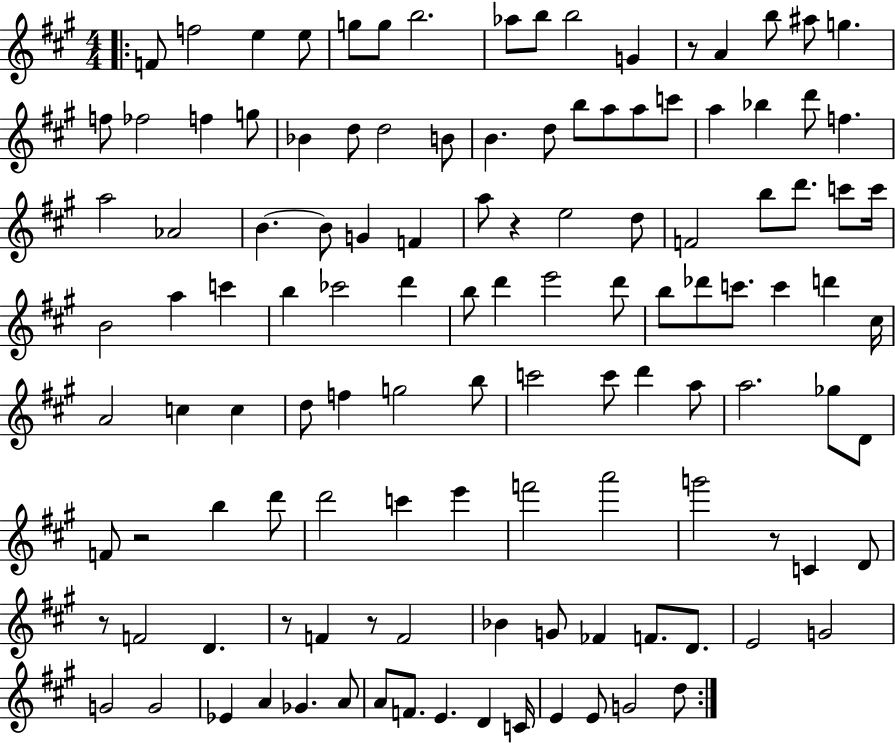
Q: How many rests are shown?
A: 7